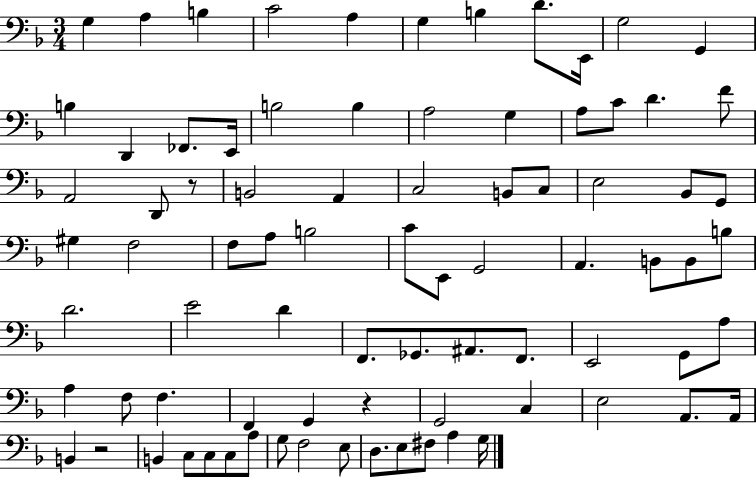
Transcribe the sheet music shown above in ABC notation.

X:1
T:
M:3/4
L:1/8
K:F clef=bass
G,2 A,2 =B,2 | C4 A,2 | G,2 =B,2 D3/2 E,,/2 | G,4 G,,2 |
=B,2 D,,2 _F,,3/2 E,,/2 | =B,4 =B,2 | A,4 G,2 | A, C D3 F |
A,,4 D,, z | =B,,4 A,,2 | C,4 =B,, C, | E,4 B,, G,, |
^G,2 F,4 | F, A, =B,4 | C E,, G,,4 | A,,3 =B,, =B,, =B, |
D6 | E4 D2 | F,,3/2 _G,,3/2 ^A,,3/2 F,,3/2 | E,,4 G,, A, |
A,2 F, F,3 | F,,2 G,,2 z2 | G,,4 C,2 | E,4 A,,3/2 A,,/2 |
=B,,2 z4 | =B,,2 C, C, C, A, | G, F,4 E, | D,3/2 E, ^F, A,2 G,/2 |]